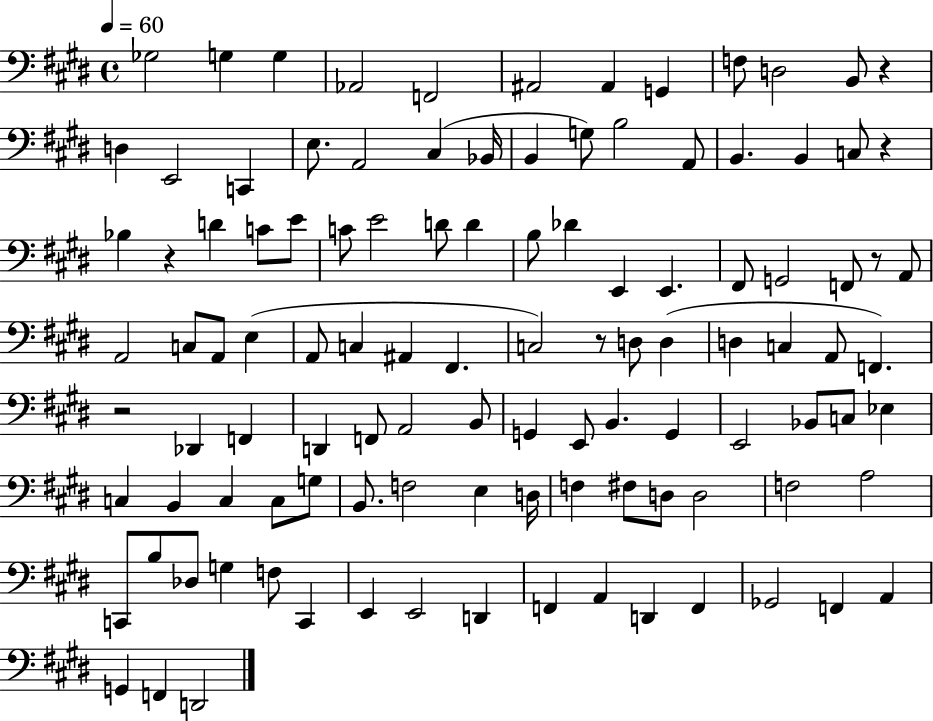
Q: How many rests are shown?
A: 6